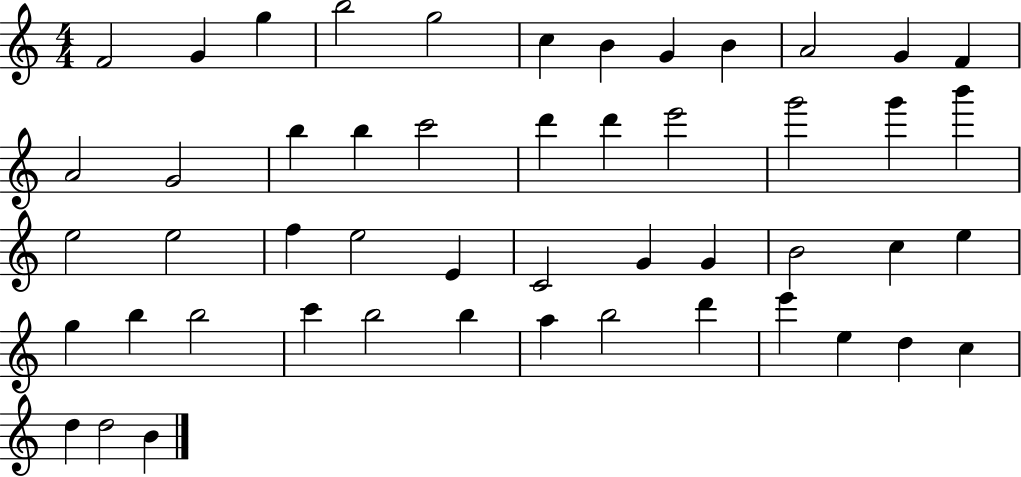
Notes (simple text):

F4/h G4/q G5/q B5/h G5/h C5/q B4/q G4/q B4/q A4/h G4/q F4/q A4/h G4/h B5/q B5/q C6/h D6/q D6/q E6/h G6/h G6/q B6/q E5/h E5/h F5/q E5/h E4/q C4/h G4/q G4/q B4/h C5/q E5/q G5/q B5/q B5/h C6/q B5/h B5/q A5/q B5/h D6/q E6/q E5/q D5/q C5/q D5/q D5/h B4/q